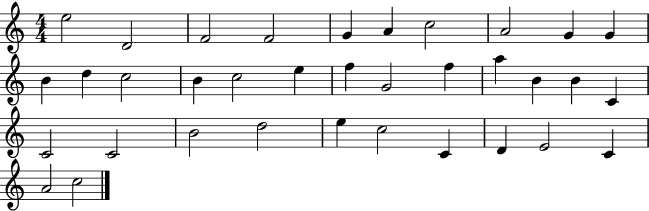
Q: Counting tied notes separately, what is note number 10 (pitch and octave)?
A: G4